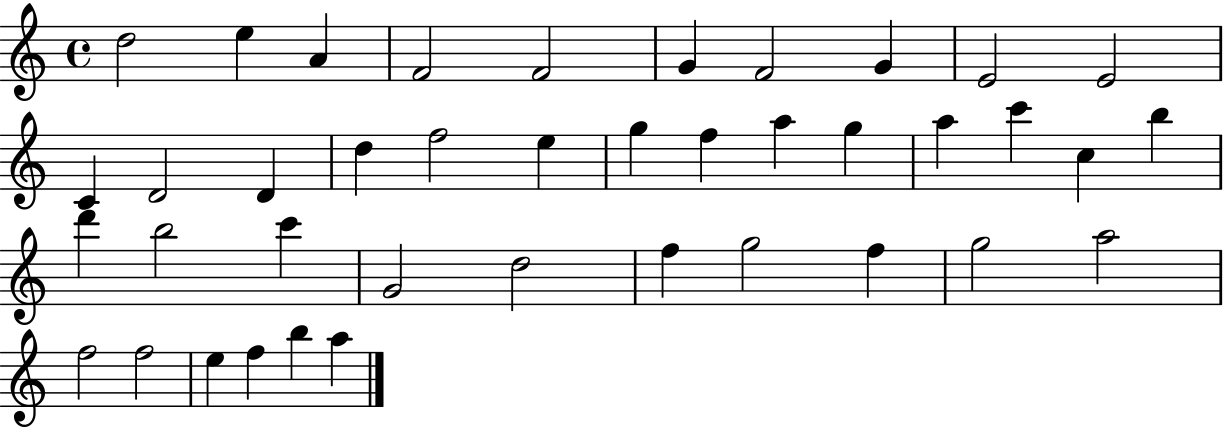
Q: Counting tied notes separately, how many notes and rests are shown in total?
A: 40